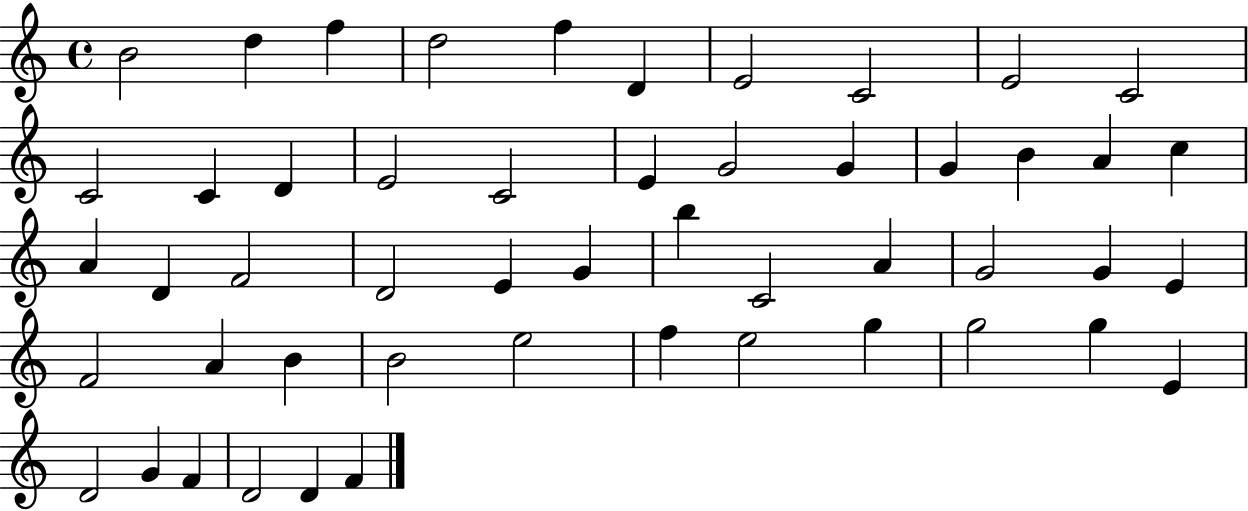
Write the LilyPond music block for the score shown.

{
  \clef treble
  \time 4/4
  \defaultTimeSignature
  \key c \major
  b'2 d''4 f''4 | d''2 f''4 d'4 | e'2 c'2 | e'2 c'2 | \break c'2 c'4 d'4 | e'2 c'2 | e'4 g'2 g'4 | g'4 b'4 a'4 c''4 | \break a'4 d'4 f'2 | d'2 e'4 g'4 | b''4 c'2 a'4 | g'2 g'4 e'4 | \break f'2 a'4 b'4 | b'2 e''2 | f''4 e''2 g''4 | g''2 g''4 e'4 | \break d'2 g'4 f'4 | d'2 d'4 f'4 | \bar "|."
}